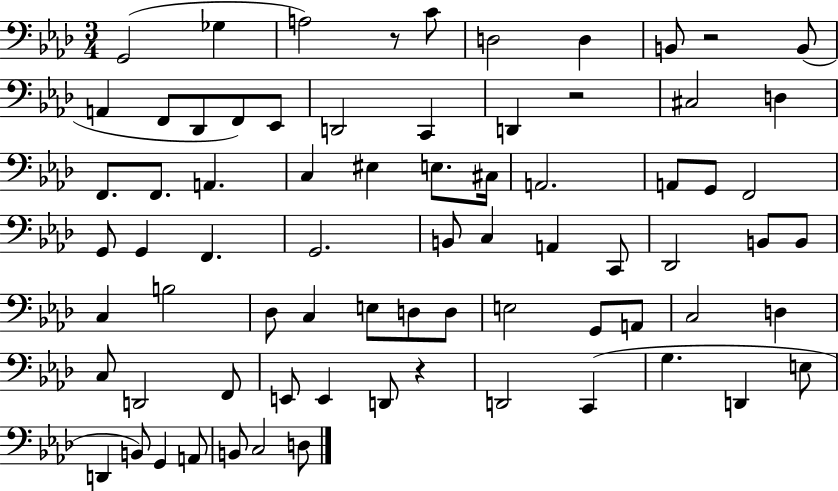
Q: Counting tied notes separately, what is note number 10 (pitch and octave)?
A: F2